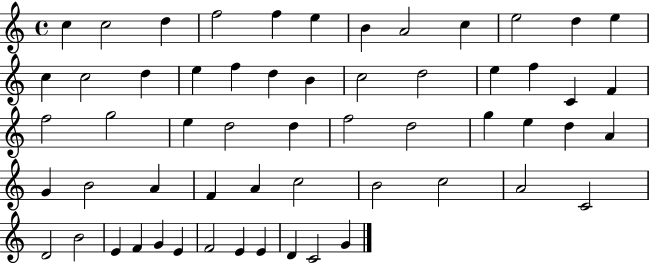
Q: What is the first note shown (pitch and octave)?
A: C5